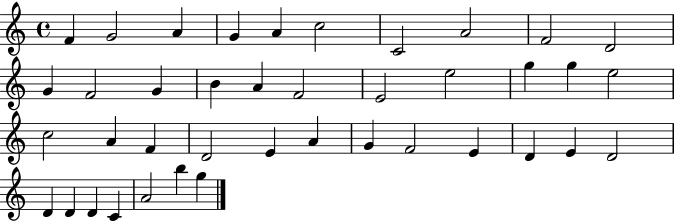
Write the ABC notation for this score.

X:1
T:
M:C
L:1/8
K:C
F2 G4 A2 | G2 A2 c4 | C4 A4 | F4 D4 |
G2 F4 G2 | B2 A2 F4 | E4 e4 | g2 g2 e4 |
c4 A2 F2 | D4 E2 A2 | G2 F4 E2 | D2 E2 D4 |
D2 D2 D2 C2 | A4 b2 g2 |]